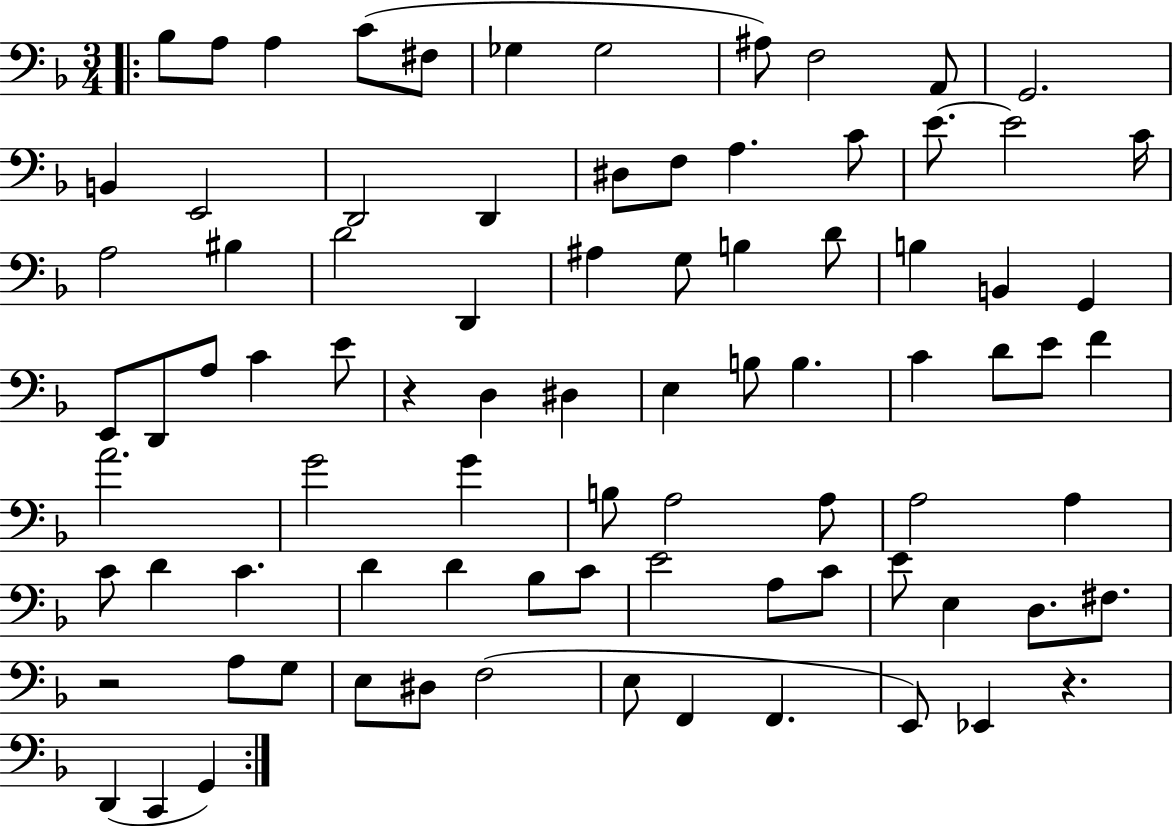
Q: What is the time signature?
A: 3/4